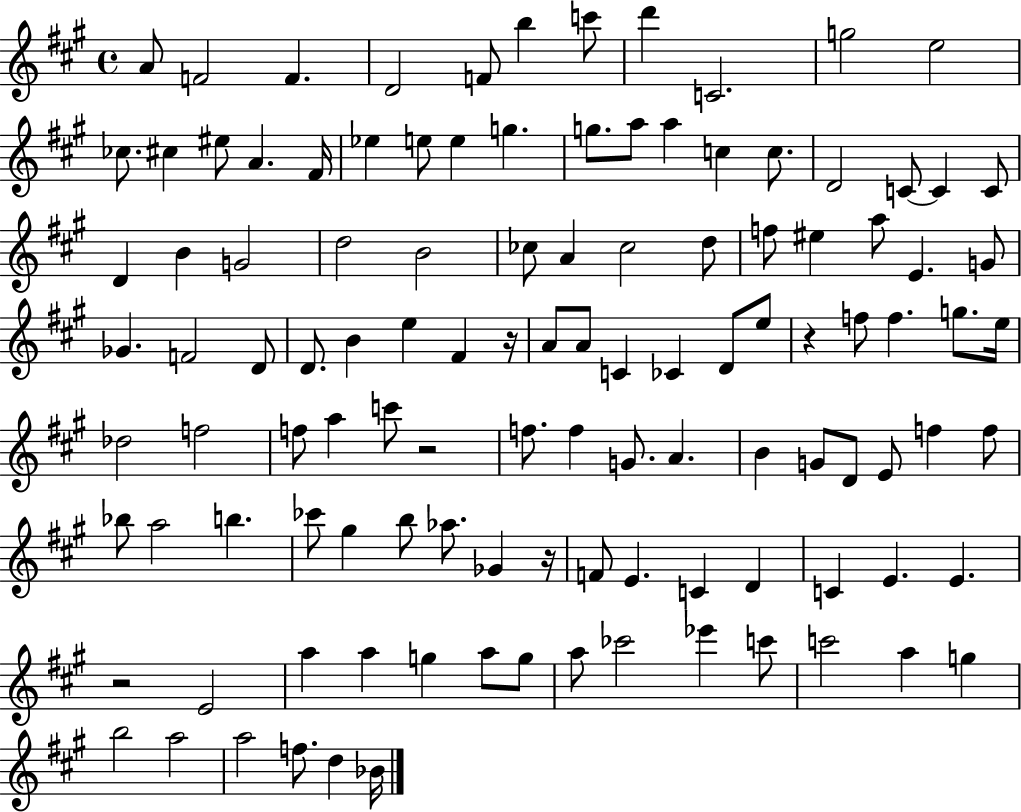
A4/e F4/h F4/q. D4/h F4/e B5/q C6/e D6/q C4/h. G5/h E5/h Cb5/e. C#5/q E#5/e A4/q. F#4/s Eb5/q E5/e E5/q G5/q. G5/e. A5/e A5/q C5/q C5/e. D4/h C4/e C4/q C4/e D4/q B4/q G4/h D5/h B4/h Cb5/e A4/q Cb5/h D5/e F5/e E#5/q A5/e E4/q. G4/e Gb4/q. F4/h D4/e D4/e. B4/q E5/q F#4/q R/s A4/e A4/e C4/q Cb4/q D4/e E5/e R/q F5/e F5/q. G5/e. E5/s Db5/h F5/h F5/e A5/q C6/e R/h F5/e. F5/q G4/e. A4/q. B4/q G4/e D4/e E4/e F5/q F5/e Bb5/e A5/h B5/q. Cb6/e G#5/q B5/e Ab5/e. Gb4/q R/s F4/e E4/q. C4/q D4/q C4/q E4/q. E4/q. R/h E4/h A5/q A5/q G5/q A5/e G5/e A5/e Cb6/h Eb6/q C6/e C6/h A5/q G5/q B5/h A5/h A5/h F5/e. D5/q Bb4/s